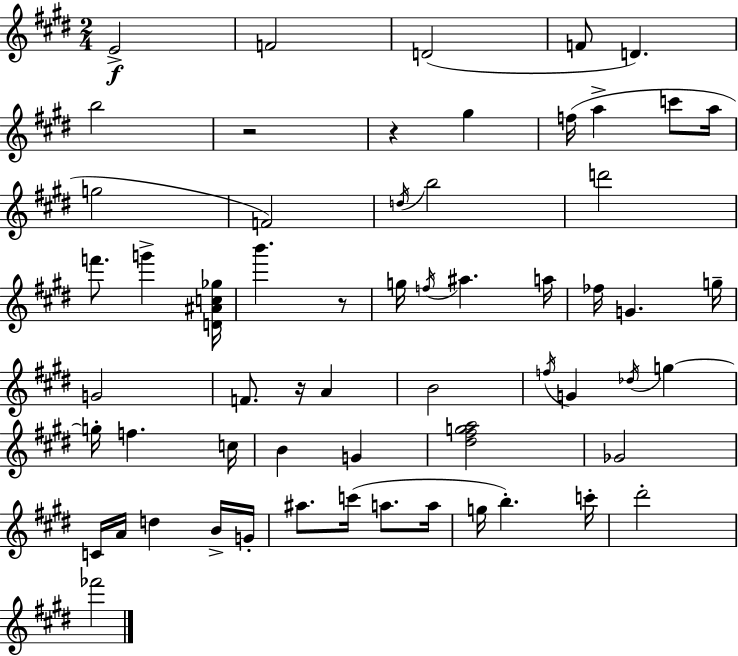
{
  \clef treble
  \numericTimeSignature
  \time 2/4
  \key e \major
  e'2->\f | f'2 | d'2( | f'8 d'4.) | \break b''2 | r2 | r4 gis''4 | f''16( a''4-> c'''8 a''16 | \break g''2 | f'2) | \acciaccatura { d''16 } b''2 | d'''2 | \break f'''8. g'''4-> <d' ais' c'' ges''>16 | b'''4. r8 | g''16 \acciaccatura { f''16 } ais''4. a''16 | fes''16 g'4. g''16-- | \break g'2 | f'8. r16 a'4 | b'2 | \acciaccatura { f''16 } g'4 \acciaccatura { des''16 } g''4~ | \break g''16-. f''4. c''16 | b'4 g'4 | <dis'' fis'' g'' a''>2 | ges'2 | \break c'16 a'16 d''4 b'16-> g'16-. | ais''8. c'''16( a''8. a''16 | g''16 b''4.-.) c'''16-. | dis'''2-. | \break fes'''2 | \bar "|."
}